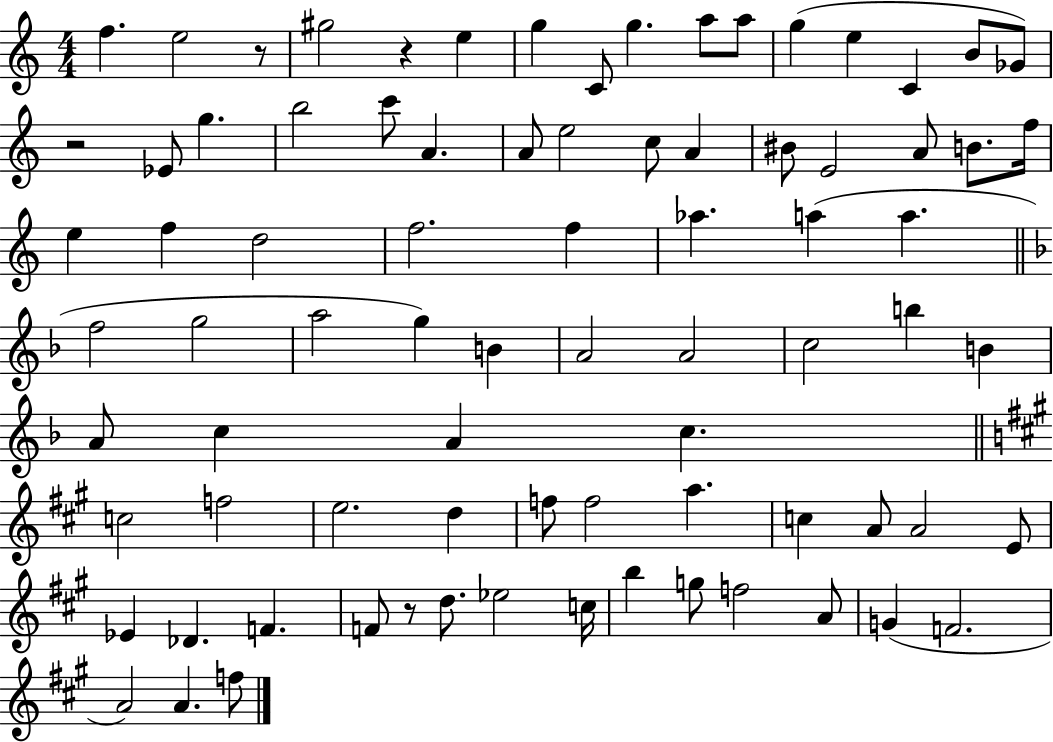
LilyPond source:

{
  \clef treble
  \numericTimeSignature
  \time 4/4
  \key c \major
  f''4. e''2 r8 | gis''2 r4 e''4 | g''4 c'8 g''4. a''8 a''8 | g''4( e''4 c'4 b'8 ges'8) | \break r2 ees'8 g''4. | b''2 c'''8 a'4. | a'8 e''2 c''8 a'4 | bis'8 e'2 a'8 b'8. f''16 | \break e''4 f''4 d''2 | f''2. f''4 | aes''4. a''4( a''4. | \bar "||" \break \key f \major f''2 g''2 | a''2 g''4) b'4 | a'2 a'2 | c''2 b''4 b'4 | \break a'8 c''4 a'4 c''4. | \bar "||" \break \key a \major c''2 f''2 | e''2. d''4 | f''8 f''2 a''4. | c''4 a'8 a'2 e'8 | \break ees'4 des'4. f'4. | f'8 r8 d''8. ees''2 c''16 | b''4 g''8 f''2 a'8 | g'4( f'2. | \break a'2) a'4. f''8 | \bar "|."
}